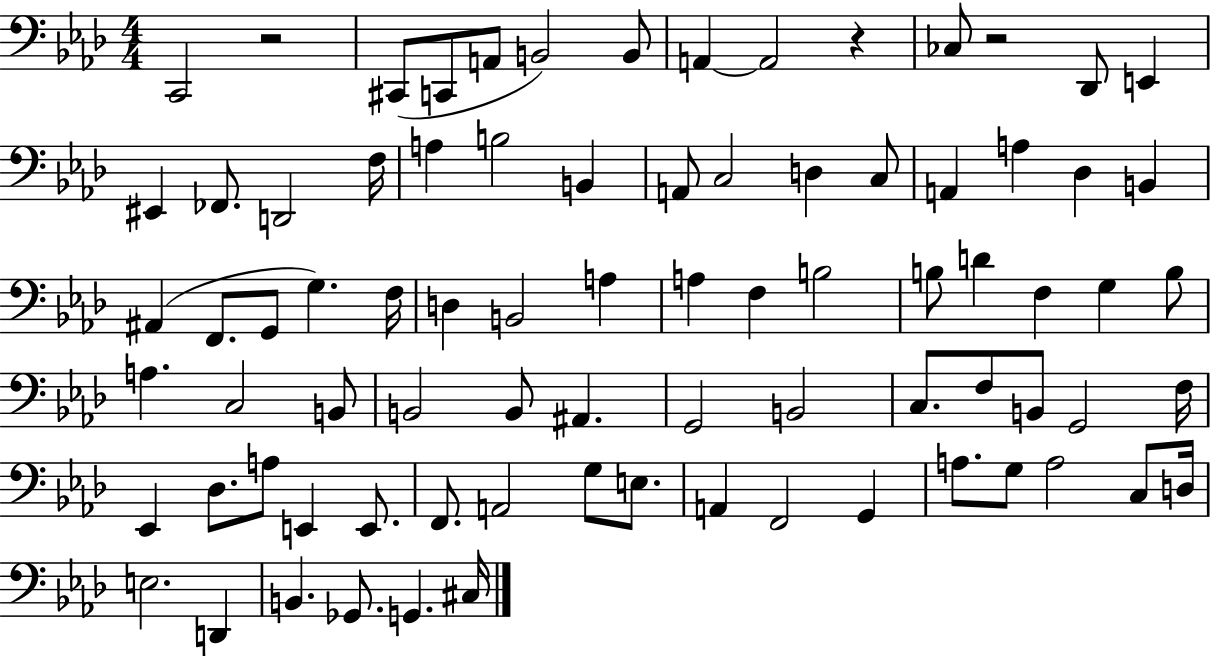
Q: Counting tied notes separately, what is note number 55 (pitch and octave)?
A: F3